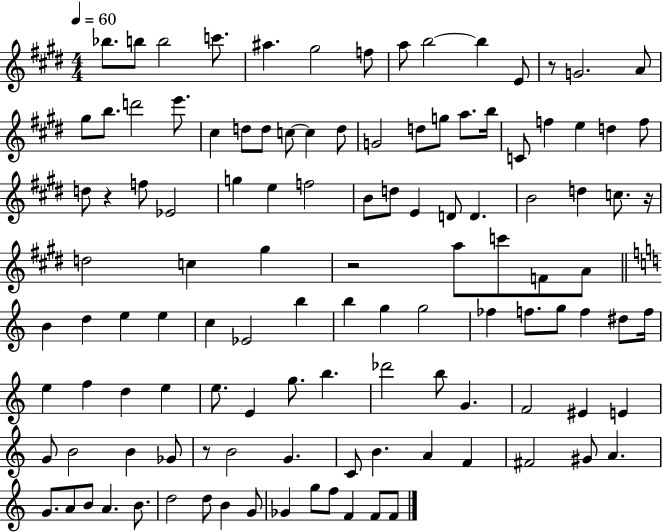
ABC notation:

X:1
T:
M:4/4
L:1/8
Q:1/4=60
K:E
_b3/2 =b =b4 =c'3/2 | ^a3 g4 =f | a b4- b2 E | z =G6 A |
g b3/2 =d'4 e'3/2 | c2 =d =d =c- =c2 =d | =G4 =d =g a3/2 b/2 | =C =f2 e2 =d2 =f |
=d z2 =f _E4 | =g2 e2 =f4 | B =d E2 =D =D3 | B4 =d2 =c3/2 z/2 |
=d4 =c2 g2 | z4 a =c' =F A ||
K:C
B2 d2 e2 e2 | c2 _E4 b2 | b2 g2 g4 | _f2 =f3/2 g =f2 ^d =f/2 |
e2 f2 d2 e2 | e3/2 E2 g3/2 b3 | _d'4 b G3 | F4 ^E2 =E2 |
G B4 B2 _G | z B4 G3 | C B3 A2 F2 | ^F4 ^G A3 |
G3/2 A B A3 B3/2 | d4 d B2 G | _G2 =g f F2 F F |]